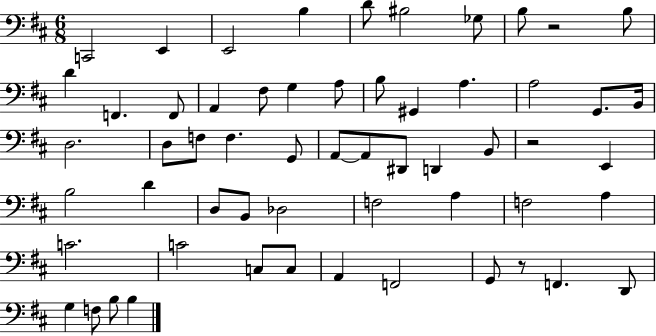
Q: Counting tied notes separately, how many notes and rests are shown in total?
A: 58